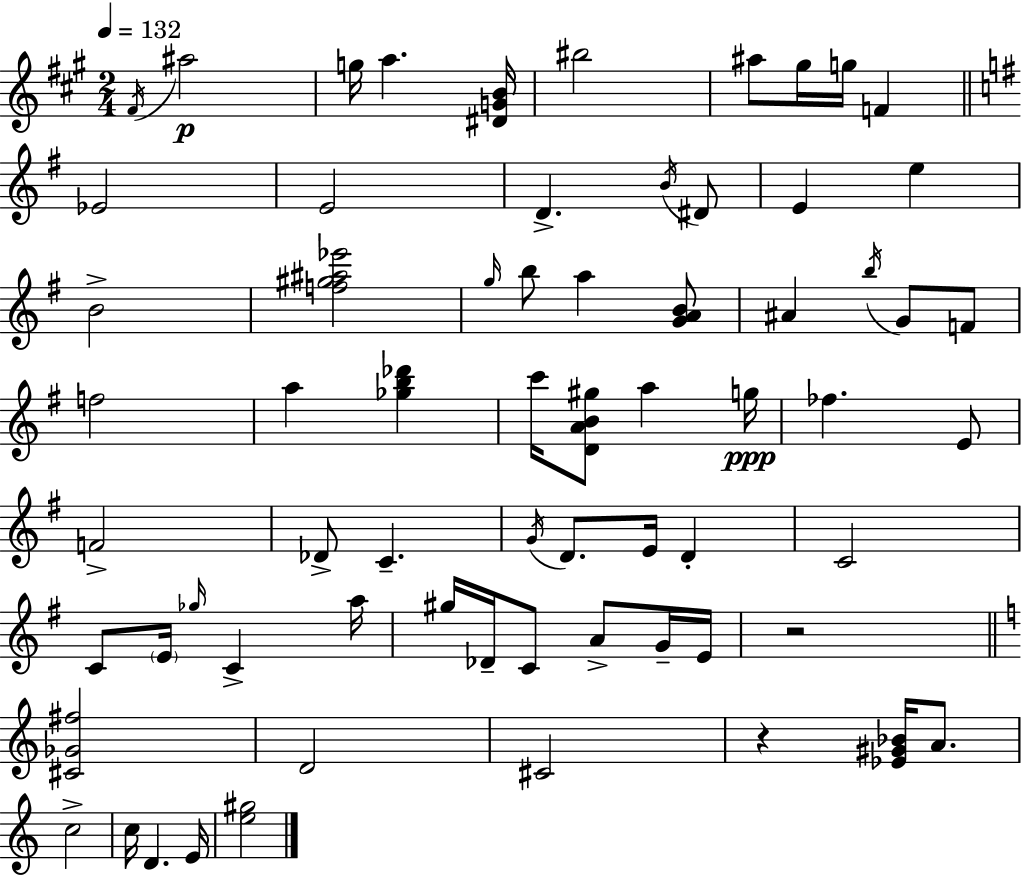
{
  \clef treble
  \numericTimeSignature
  \time 2/4
  \key a \major
  \tempo 4 = 132
  \acciaccatura { fis'16 }\p ais''2 | g''16 a''4. <dis' g' b'>16 | bis''2 | ais''8 gis''16 g''16 f'4 | \break \bar "||" \break \key g \major ees'2 | e'2 | d'4.-> \acciaccatura { b'16 } dis'8 | e'4 e''4 | \break b'2-> | <f'' gis'' ais'' ees'''>2 | \grace { g''16 } b''8 a''4 <g' a' b'>8 | ais'4 \acciaccatura { b''16 } g'8 f'8 | \break f''2 | a''4 <ges'' b'' des'''>4 | c'''16 <d' a' b' gis''>8 a''4 g''16\ppp | fes''4. e'8 | \break f'2-> | des'8-> c'4.-- | \acciaccatura { g'16 } d'8. e'16 d'4-. | c'2 | \break c'8 \parenthesize e'16 \grace { ges''16 } c'4-> a''16 | gis''16 des'16-- c'8 a'8-> g'16-- e'16 | r2 | \bar "||" \break \key c \major <cis' ges' fis''>2 | d'2 | cis'2 | r4 <ees' gis' bes'>16 a'8. | \break c''2-> | c''16 d'4. e'16 | <e'' gis''>2 | \bar "|."
}